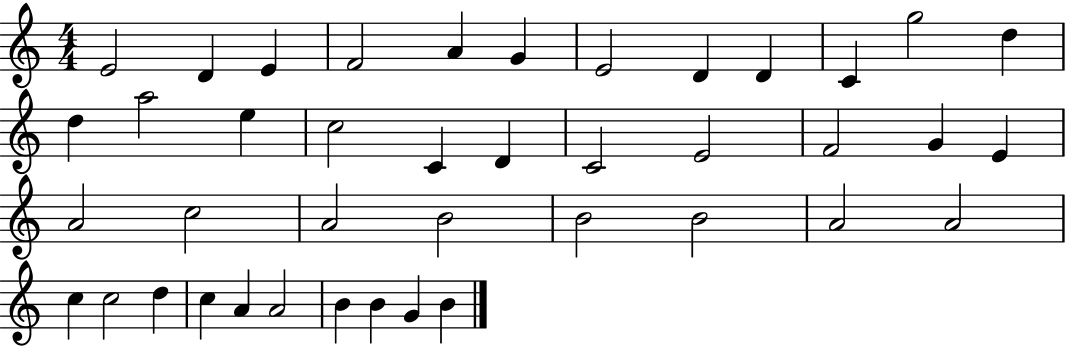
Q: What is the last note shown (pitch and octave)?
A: B4